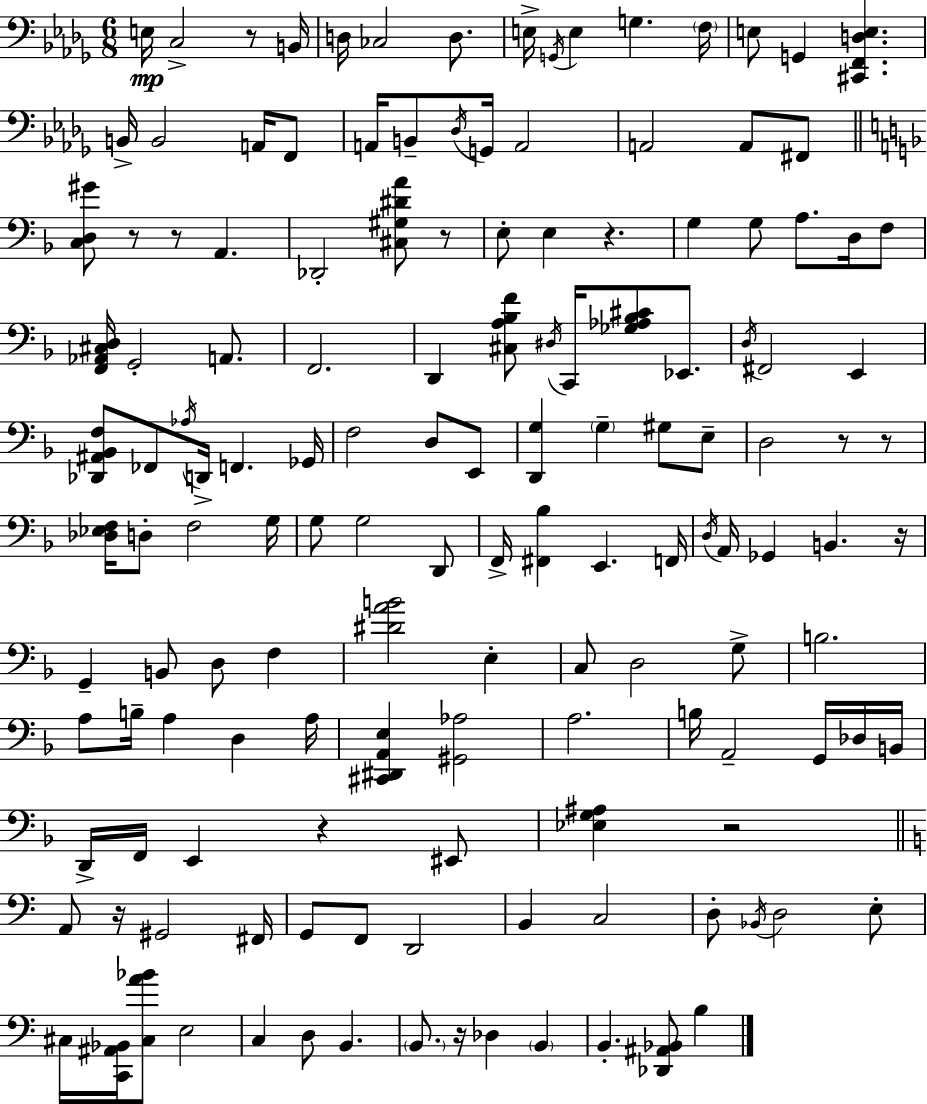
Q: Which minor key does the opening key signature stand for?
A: Bb minor